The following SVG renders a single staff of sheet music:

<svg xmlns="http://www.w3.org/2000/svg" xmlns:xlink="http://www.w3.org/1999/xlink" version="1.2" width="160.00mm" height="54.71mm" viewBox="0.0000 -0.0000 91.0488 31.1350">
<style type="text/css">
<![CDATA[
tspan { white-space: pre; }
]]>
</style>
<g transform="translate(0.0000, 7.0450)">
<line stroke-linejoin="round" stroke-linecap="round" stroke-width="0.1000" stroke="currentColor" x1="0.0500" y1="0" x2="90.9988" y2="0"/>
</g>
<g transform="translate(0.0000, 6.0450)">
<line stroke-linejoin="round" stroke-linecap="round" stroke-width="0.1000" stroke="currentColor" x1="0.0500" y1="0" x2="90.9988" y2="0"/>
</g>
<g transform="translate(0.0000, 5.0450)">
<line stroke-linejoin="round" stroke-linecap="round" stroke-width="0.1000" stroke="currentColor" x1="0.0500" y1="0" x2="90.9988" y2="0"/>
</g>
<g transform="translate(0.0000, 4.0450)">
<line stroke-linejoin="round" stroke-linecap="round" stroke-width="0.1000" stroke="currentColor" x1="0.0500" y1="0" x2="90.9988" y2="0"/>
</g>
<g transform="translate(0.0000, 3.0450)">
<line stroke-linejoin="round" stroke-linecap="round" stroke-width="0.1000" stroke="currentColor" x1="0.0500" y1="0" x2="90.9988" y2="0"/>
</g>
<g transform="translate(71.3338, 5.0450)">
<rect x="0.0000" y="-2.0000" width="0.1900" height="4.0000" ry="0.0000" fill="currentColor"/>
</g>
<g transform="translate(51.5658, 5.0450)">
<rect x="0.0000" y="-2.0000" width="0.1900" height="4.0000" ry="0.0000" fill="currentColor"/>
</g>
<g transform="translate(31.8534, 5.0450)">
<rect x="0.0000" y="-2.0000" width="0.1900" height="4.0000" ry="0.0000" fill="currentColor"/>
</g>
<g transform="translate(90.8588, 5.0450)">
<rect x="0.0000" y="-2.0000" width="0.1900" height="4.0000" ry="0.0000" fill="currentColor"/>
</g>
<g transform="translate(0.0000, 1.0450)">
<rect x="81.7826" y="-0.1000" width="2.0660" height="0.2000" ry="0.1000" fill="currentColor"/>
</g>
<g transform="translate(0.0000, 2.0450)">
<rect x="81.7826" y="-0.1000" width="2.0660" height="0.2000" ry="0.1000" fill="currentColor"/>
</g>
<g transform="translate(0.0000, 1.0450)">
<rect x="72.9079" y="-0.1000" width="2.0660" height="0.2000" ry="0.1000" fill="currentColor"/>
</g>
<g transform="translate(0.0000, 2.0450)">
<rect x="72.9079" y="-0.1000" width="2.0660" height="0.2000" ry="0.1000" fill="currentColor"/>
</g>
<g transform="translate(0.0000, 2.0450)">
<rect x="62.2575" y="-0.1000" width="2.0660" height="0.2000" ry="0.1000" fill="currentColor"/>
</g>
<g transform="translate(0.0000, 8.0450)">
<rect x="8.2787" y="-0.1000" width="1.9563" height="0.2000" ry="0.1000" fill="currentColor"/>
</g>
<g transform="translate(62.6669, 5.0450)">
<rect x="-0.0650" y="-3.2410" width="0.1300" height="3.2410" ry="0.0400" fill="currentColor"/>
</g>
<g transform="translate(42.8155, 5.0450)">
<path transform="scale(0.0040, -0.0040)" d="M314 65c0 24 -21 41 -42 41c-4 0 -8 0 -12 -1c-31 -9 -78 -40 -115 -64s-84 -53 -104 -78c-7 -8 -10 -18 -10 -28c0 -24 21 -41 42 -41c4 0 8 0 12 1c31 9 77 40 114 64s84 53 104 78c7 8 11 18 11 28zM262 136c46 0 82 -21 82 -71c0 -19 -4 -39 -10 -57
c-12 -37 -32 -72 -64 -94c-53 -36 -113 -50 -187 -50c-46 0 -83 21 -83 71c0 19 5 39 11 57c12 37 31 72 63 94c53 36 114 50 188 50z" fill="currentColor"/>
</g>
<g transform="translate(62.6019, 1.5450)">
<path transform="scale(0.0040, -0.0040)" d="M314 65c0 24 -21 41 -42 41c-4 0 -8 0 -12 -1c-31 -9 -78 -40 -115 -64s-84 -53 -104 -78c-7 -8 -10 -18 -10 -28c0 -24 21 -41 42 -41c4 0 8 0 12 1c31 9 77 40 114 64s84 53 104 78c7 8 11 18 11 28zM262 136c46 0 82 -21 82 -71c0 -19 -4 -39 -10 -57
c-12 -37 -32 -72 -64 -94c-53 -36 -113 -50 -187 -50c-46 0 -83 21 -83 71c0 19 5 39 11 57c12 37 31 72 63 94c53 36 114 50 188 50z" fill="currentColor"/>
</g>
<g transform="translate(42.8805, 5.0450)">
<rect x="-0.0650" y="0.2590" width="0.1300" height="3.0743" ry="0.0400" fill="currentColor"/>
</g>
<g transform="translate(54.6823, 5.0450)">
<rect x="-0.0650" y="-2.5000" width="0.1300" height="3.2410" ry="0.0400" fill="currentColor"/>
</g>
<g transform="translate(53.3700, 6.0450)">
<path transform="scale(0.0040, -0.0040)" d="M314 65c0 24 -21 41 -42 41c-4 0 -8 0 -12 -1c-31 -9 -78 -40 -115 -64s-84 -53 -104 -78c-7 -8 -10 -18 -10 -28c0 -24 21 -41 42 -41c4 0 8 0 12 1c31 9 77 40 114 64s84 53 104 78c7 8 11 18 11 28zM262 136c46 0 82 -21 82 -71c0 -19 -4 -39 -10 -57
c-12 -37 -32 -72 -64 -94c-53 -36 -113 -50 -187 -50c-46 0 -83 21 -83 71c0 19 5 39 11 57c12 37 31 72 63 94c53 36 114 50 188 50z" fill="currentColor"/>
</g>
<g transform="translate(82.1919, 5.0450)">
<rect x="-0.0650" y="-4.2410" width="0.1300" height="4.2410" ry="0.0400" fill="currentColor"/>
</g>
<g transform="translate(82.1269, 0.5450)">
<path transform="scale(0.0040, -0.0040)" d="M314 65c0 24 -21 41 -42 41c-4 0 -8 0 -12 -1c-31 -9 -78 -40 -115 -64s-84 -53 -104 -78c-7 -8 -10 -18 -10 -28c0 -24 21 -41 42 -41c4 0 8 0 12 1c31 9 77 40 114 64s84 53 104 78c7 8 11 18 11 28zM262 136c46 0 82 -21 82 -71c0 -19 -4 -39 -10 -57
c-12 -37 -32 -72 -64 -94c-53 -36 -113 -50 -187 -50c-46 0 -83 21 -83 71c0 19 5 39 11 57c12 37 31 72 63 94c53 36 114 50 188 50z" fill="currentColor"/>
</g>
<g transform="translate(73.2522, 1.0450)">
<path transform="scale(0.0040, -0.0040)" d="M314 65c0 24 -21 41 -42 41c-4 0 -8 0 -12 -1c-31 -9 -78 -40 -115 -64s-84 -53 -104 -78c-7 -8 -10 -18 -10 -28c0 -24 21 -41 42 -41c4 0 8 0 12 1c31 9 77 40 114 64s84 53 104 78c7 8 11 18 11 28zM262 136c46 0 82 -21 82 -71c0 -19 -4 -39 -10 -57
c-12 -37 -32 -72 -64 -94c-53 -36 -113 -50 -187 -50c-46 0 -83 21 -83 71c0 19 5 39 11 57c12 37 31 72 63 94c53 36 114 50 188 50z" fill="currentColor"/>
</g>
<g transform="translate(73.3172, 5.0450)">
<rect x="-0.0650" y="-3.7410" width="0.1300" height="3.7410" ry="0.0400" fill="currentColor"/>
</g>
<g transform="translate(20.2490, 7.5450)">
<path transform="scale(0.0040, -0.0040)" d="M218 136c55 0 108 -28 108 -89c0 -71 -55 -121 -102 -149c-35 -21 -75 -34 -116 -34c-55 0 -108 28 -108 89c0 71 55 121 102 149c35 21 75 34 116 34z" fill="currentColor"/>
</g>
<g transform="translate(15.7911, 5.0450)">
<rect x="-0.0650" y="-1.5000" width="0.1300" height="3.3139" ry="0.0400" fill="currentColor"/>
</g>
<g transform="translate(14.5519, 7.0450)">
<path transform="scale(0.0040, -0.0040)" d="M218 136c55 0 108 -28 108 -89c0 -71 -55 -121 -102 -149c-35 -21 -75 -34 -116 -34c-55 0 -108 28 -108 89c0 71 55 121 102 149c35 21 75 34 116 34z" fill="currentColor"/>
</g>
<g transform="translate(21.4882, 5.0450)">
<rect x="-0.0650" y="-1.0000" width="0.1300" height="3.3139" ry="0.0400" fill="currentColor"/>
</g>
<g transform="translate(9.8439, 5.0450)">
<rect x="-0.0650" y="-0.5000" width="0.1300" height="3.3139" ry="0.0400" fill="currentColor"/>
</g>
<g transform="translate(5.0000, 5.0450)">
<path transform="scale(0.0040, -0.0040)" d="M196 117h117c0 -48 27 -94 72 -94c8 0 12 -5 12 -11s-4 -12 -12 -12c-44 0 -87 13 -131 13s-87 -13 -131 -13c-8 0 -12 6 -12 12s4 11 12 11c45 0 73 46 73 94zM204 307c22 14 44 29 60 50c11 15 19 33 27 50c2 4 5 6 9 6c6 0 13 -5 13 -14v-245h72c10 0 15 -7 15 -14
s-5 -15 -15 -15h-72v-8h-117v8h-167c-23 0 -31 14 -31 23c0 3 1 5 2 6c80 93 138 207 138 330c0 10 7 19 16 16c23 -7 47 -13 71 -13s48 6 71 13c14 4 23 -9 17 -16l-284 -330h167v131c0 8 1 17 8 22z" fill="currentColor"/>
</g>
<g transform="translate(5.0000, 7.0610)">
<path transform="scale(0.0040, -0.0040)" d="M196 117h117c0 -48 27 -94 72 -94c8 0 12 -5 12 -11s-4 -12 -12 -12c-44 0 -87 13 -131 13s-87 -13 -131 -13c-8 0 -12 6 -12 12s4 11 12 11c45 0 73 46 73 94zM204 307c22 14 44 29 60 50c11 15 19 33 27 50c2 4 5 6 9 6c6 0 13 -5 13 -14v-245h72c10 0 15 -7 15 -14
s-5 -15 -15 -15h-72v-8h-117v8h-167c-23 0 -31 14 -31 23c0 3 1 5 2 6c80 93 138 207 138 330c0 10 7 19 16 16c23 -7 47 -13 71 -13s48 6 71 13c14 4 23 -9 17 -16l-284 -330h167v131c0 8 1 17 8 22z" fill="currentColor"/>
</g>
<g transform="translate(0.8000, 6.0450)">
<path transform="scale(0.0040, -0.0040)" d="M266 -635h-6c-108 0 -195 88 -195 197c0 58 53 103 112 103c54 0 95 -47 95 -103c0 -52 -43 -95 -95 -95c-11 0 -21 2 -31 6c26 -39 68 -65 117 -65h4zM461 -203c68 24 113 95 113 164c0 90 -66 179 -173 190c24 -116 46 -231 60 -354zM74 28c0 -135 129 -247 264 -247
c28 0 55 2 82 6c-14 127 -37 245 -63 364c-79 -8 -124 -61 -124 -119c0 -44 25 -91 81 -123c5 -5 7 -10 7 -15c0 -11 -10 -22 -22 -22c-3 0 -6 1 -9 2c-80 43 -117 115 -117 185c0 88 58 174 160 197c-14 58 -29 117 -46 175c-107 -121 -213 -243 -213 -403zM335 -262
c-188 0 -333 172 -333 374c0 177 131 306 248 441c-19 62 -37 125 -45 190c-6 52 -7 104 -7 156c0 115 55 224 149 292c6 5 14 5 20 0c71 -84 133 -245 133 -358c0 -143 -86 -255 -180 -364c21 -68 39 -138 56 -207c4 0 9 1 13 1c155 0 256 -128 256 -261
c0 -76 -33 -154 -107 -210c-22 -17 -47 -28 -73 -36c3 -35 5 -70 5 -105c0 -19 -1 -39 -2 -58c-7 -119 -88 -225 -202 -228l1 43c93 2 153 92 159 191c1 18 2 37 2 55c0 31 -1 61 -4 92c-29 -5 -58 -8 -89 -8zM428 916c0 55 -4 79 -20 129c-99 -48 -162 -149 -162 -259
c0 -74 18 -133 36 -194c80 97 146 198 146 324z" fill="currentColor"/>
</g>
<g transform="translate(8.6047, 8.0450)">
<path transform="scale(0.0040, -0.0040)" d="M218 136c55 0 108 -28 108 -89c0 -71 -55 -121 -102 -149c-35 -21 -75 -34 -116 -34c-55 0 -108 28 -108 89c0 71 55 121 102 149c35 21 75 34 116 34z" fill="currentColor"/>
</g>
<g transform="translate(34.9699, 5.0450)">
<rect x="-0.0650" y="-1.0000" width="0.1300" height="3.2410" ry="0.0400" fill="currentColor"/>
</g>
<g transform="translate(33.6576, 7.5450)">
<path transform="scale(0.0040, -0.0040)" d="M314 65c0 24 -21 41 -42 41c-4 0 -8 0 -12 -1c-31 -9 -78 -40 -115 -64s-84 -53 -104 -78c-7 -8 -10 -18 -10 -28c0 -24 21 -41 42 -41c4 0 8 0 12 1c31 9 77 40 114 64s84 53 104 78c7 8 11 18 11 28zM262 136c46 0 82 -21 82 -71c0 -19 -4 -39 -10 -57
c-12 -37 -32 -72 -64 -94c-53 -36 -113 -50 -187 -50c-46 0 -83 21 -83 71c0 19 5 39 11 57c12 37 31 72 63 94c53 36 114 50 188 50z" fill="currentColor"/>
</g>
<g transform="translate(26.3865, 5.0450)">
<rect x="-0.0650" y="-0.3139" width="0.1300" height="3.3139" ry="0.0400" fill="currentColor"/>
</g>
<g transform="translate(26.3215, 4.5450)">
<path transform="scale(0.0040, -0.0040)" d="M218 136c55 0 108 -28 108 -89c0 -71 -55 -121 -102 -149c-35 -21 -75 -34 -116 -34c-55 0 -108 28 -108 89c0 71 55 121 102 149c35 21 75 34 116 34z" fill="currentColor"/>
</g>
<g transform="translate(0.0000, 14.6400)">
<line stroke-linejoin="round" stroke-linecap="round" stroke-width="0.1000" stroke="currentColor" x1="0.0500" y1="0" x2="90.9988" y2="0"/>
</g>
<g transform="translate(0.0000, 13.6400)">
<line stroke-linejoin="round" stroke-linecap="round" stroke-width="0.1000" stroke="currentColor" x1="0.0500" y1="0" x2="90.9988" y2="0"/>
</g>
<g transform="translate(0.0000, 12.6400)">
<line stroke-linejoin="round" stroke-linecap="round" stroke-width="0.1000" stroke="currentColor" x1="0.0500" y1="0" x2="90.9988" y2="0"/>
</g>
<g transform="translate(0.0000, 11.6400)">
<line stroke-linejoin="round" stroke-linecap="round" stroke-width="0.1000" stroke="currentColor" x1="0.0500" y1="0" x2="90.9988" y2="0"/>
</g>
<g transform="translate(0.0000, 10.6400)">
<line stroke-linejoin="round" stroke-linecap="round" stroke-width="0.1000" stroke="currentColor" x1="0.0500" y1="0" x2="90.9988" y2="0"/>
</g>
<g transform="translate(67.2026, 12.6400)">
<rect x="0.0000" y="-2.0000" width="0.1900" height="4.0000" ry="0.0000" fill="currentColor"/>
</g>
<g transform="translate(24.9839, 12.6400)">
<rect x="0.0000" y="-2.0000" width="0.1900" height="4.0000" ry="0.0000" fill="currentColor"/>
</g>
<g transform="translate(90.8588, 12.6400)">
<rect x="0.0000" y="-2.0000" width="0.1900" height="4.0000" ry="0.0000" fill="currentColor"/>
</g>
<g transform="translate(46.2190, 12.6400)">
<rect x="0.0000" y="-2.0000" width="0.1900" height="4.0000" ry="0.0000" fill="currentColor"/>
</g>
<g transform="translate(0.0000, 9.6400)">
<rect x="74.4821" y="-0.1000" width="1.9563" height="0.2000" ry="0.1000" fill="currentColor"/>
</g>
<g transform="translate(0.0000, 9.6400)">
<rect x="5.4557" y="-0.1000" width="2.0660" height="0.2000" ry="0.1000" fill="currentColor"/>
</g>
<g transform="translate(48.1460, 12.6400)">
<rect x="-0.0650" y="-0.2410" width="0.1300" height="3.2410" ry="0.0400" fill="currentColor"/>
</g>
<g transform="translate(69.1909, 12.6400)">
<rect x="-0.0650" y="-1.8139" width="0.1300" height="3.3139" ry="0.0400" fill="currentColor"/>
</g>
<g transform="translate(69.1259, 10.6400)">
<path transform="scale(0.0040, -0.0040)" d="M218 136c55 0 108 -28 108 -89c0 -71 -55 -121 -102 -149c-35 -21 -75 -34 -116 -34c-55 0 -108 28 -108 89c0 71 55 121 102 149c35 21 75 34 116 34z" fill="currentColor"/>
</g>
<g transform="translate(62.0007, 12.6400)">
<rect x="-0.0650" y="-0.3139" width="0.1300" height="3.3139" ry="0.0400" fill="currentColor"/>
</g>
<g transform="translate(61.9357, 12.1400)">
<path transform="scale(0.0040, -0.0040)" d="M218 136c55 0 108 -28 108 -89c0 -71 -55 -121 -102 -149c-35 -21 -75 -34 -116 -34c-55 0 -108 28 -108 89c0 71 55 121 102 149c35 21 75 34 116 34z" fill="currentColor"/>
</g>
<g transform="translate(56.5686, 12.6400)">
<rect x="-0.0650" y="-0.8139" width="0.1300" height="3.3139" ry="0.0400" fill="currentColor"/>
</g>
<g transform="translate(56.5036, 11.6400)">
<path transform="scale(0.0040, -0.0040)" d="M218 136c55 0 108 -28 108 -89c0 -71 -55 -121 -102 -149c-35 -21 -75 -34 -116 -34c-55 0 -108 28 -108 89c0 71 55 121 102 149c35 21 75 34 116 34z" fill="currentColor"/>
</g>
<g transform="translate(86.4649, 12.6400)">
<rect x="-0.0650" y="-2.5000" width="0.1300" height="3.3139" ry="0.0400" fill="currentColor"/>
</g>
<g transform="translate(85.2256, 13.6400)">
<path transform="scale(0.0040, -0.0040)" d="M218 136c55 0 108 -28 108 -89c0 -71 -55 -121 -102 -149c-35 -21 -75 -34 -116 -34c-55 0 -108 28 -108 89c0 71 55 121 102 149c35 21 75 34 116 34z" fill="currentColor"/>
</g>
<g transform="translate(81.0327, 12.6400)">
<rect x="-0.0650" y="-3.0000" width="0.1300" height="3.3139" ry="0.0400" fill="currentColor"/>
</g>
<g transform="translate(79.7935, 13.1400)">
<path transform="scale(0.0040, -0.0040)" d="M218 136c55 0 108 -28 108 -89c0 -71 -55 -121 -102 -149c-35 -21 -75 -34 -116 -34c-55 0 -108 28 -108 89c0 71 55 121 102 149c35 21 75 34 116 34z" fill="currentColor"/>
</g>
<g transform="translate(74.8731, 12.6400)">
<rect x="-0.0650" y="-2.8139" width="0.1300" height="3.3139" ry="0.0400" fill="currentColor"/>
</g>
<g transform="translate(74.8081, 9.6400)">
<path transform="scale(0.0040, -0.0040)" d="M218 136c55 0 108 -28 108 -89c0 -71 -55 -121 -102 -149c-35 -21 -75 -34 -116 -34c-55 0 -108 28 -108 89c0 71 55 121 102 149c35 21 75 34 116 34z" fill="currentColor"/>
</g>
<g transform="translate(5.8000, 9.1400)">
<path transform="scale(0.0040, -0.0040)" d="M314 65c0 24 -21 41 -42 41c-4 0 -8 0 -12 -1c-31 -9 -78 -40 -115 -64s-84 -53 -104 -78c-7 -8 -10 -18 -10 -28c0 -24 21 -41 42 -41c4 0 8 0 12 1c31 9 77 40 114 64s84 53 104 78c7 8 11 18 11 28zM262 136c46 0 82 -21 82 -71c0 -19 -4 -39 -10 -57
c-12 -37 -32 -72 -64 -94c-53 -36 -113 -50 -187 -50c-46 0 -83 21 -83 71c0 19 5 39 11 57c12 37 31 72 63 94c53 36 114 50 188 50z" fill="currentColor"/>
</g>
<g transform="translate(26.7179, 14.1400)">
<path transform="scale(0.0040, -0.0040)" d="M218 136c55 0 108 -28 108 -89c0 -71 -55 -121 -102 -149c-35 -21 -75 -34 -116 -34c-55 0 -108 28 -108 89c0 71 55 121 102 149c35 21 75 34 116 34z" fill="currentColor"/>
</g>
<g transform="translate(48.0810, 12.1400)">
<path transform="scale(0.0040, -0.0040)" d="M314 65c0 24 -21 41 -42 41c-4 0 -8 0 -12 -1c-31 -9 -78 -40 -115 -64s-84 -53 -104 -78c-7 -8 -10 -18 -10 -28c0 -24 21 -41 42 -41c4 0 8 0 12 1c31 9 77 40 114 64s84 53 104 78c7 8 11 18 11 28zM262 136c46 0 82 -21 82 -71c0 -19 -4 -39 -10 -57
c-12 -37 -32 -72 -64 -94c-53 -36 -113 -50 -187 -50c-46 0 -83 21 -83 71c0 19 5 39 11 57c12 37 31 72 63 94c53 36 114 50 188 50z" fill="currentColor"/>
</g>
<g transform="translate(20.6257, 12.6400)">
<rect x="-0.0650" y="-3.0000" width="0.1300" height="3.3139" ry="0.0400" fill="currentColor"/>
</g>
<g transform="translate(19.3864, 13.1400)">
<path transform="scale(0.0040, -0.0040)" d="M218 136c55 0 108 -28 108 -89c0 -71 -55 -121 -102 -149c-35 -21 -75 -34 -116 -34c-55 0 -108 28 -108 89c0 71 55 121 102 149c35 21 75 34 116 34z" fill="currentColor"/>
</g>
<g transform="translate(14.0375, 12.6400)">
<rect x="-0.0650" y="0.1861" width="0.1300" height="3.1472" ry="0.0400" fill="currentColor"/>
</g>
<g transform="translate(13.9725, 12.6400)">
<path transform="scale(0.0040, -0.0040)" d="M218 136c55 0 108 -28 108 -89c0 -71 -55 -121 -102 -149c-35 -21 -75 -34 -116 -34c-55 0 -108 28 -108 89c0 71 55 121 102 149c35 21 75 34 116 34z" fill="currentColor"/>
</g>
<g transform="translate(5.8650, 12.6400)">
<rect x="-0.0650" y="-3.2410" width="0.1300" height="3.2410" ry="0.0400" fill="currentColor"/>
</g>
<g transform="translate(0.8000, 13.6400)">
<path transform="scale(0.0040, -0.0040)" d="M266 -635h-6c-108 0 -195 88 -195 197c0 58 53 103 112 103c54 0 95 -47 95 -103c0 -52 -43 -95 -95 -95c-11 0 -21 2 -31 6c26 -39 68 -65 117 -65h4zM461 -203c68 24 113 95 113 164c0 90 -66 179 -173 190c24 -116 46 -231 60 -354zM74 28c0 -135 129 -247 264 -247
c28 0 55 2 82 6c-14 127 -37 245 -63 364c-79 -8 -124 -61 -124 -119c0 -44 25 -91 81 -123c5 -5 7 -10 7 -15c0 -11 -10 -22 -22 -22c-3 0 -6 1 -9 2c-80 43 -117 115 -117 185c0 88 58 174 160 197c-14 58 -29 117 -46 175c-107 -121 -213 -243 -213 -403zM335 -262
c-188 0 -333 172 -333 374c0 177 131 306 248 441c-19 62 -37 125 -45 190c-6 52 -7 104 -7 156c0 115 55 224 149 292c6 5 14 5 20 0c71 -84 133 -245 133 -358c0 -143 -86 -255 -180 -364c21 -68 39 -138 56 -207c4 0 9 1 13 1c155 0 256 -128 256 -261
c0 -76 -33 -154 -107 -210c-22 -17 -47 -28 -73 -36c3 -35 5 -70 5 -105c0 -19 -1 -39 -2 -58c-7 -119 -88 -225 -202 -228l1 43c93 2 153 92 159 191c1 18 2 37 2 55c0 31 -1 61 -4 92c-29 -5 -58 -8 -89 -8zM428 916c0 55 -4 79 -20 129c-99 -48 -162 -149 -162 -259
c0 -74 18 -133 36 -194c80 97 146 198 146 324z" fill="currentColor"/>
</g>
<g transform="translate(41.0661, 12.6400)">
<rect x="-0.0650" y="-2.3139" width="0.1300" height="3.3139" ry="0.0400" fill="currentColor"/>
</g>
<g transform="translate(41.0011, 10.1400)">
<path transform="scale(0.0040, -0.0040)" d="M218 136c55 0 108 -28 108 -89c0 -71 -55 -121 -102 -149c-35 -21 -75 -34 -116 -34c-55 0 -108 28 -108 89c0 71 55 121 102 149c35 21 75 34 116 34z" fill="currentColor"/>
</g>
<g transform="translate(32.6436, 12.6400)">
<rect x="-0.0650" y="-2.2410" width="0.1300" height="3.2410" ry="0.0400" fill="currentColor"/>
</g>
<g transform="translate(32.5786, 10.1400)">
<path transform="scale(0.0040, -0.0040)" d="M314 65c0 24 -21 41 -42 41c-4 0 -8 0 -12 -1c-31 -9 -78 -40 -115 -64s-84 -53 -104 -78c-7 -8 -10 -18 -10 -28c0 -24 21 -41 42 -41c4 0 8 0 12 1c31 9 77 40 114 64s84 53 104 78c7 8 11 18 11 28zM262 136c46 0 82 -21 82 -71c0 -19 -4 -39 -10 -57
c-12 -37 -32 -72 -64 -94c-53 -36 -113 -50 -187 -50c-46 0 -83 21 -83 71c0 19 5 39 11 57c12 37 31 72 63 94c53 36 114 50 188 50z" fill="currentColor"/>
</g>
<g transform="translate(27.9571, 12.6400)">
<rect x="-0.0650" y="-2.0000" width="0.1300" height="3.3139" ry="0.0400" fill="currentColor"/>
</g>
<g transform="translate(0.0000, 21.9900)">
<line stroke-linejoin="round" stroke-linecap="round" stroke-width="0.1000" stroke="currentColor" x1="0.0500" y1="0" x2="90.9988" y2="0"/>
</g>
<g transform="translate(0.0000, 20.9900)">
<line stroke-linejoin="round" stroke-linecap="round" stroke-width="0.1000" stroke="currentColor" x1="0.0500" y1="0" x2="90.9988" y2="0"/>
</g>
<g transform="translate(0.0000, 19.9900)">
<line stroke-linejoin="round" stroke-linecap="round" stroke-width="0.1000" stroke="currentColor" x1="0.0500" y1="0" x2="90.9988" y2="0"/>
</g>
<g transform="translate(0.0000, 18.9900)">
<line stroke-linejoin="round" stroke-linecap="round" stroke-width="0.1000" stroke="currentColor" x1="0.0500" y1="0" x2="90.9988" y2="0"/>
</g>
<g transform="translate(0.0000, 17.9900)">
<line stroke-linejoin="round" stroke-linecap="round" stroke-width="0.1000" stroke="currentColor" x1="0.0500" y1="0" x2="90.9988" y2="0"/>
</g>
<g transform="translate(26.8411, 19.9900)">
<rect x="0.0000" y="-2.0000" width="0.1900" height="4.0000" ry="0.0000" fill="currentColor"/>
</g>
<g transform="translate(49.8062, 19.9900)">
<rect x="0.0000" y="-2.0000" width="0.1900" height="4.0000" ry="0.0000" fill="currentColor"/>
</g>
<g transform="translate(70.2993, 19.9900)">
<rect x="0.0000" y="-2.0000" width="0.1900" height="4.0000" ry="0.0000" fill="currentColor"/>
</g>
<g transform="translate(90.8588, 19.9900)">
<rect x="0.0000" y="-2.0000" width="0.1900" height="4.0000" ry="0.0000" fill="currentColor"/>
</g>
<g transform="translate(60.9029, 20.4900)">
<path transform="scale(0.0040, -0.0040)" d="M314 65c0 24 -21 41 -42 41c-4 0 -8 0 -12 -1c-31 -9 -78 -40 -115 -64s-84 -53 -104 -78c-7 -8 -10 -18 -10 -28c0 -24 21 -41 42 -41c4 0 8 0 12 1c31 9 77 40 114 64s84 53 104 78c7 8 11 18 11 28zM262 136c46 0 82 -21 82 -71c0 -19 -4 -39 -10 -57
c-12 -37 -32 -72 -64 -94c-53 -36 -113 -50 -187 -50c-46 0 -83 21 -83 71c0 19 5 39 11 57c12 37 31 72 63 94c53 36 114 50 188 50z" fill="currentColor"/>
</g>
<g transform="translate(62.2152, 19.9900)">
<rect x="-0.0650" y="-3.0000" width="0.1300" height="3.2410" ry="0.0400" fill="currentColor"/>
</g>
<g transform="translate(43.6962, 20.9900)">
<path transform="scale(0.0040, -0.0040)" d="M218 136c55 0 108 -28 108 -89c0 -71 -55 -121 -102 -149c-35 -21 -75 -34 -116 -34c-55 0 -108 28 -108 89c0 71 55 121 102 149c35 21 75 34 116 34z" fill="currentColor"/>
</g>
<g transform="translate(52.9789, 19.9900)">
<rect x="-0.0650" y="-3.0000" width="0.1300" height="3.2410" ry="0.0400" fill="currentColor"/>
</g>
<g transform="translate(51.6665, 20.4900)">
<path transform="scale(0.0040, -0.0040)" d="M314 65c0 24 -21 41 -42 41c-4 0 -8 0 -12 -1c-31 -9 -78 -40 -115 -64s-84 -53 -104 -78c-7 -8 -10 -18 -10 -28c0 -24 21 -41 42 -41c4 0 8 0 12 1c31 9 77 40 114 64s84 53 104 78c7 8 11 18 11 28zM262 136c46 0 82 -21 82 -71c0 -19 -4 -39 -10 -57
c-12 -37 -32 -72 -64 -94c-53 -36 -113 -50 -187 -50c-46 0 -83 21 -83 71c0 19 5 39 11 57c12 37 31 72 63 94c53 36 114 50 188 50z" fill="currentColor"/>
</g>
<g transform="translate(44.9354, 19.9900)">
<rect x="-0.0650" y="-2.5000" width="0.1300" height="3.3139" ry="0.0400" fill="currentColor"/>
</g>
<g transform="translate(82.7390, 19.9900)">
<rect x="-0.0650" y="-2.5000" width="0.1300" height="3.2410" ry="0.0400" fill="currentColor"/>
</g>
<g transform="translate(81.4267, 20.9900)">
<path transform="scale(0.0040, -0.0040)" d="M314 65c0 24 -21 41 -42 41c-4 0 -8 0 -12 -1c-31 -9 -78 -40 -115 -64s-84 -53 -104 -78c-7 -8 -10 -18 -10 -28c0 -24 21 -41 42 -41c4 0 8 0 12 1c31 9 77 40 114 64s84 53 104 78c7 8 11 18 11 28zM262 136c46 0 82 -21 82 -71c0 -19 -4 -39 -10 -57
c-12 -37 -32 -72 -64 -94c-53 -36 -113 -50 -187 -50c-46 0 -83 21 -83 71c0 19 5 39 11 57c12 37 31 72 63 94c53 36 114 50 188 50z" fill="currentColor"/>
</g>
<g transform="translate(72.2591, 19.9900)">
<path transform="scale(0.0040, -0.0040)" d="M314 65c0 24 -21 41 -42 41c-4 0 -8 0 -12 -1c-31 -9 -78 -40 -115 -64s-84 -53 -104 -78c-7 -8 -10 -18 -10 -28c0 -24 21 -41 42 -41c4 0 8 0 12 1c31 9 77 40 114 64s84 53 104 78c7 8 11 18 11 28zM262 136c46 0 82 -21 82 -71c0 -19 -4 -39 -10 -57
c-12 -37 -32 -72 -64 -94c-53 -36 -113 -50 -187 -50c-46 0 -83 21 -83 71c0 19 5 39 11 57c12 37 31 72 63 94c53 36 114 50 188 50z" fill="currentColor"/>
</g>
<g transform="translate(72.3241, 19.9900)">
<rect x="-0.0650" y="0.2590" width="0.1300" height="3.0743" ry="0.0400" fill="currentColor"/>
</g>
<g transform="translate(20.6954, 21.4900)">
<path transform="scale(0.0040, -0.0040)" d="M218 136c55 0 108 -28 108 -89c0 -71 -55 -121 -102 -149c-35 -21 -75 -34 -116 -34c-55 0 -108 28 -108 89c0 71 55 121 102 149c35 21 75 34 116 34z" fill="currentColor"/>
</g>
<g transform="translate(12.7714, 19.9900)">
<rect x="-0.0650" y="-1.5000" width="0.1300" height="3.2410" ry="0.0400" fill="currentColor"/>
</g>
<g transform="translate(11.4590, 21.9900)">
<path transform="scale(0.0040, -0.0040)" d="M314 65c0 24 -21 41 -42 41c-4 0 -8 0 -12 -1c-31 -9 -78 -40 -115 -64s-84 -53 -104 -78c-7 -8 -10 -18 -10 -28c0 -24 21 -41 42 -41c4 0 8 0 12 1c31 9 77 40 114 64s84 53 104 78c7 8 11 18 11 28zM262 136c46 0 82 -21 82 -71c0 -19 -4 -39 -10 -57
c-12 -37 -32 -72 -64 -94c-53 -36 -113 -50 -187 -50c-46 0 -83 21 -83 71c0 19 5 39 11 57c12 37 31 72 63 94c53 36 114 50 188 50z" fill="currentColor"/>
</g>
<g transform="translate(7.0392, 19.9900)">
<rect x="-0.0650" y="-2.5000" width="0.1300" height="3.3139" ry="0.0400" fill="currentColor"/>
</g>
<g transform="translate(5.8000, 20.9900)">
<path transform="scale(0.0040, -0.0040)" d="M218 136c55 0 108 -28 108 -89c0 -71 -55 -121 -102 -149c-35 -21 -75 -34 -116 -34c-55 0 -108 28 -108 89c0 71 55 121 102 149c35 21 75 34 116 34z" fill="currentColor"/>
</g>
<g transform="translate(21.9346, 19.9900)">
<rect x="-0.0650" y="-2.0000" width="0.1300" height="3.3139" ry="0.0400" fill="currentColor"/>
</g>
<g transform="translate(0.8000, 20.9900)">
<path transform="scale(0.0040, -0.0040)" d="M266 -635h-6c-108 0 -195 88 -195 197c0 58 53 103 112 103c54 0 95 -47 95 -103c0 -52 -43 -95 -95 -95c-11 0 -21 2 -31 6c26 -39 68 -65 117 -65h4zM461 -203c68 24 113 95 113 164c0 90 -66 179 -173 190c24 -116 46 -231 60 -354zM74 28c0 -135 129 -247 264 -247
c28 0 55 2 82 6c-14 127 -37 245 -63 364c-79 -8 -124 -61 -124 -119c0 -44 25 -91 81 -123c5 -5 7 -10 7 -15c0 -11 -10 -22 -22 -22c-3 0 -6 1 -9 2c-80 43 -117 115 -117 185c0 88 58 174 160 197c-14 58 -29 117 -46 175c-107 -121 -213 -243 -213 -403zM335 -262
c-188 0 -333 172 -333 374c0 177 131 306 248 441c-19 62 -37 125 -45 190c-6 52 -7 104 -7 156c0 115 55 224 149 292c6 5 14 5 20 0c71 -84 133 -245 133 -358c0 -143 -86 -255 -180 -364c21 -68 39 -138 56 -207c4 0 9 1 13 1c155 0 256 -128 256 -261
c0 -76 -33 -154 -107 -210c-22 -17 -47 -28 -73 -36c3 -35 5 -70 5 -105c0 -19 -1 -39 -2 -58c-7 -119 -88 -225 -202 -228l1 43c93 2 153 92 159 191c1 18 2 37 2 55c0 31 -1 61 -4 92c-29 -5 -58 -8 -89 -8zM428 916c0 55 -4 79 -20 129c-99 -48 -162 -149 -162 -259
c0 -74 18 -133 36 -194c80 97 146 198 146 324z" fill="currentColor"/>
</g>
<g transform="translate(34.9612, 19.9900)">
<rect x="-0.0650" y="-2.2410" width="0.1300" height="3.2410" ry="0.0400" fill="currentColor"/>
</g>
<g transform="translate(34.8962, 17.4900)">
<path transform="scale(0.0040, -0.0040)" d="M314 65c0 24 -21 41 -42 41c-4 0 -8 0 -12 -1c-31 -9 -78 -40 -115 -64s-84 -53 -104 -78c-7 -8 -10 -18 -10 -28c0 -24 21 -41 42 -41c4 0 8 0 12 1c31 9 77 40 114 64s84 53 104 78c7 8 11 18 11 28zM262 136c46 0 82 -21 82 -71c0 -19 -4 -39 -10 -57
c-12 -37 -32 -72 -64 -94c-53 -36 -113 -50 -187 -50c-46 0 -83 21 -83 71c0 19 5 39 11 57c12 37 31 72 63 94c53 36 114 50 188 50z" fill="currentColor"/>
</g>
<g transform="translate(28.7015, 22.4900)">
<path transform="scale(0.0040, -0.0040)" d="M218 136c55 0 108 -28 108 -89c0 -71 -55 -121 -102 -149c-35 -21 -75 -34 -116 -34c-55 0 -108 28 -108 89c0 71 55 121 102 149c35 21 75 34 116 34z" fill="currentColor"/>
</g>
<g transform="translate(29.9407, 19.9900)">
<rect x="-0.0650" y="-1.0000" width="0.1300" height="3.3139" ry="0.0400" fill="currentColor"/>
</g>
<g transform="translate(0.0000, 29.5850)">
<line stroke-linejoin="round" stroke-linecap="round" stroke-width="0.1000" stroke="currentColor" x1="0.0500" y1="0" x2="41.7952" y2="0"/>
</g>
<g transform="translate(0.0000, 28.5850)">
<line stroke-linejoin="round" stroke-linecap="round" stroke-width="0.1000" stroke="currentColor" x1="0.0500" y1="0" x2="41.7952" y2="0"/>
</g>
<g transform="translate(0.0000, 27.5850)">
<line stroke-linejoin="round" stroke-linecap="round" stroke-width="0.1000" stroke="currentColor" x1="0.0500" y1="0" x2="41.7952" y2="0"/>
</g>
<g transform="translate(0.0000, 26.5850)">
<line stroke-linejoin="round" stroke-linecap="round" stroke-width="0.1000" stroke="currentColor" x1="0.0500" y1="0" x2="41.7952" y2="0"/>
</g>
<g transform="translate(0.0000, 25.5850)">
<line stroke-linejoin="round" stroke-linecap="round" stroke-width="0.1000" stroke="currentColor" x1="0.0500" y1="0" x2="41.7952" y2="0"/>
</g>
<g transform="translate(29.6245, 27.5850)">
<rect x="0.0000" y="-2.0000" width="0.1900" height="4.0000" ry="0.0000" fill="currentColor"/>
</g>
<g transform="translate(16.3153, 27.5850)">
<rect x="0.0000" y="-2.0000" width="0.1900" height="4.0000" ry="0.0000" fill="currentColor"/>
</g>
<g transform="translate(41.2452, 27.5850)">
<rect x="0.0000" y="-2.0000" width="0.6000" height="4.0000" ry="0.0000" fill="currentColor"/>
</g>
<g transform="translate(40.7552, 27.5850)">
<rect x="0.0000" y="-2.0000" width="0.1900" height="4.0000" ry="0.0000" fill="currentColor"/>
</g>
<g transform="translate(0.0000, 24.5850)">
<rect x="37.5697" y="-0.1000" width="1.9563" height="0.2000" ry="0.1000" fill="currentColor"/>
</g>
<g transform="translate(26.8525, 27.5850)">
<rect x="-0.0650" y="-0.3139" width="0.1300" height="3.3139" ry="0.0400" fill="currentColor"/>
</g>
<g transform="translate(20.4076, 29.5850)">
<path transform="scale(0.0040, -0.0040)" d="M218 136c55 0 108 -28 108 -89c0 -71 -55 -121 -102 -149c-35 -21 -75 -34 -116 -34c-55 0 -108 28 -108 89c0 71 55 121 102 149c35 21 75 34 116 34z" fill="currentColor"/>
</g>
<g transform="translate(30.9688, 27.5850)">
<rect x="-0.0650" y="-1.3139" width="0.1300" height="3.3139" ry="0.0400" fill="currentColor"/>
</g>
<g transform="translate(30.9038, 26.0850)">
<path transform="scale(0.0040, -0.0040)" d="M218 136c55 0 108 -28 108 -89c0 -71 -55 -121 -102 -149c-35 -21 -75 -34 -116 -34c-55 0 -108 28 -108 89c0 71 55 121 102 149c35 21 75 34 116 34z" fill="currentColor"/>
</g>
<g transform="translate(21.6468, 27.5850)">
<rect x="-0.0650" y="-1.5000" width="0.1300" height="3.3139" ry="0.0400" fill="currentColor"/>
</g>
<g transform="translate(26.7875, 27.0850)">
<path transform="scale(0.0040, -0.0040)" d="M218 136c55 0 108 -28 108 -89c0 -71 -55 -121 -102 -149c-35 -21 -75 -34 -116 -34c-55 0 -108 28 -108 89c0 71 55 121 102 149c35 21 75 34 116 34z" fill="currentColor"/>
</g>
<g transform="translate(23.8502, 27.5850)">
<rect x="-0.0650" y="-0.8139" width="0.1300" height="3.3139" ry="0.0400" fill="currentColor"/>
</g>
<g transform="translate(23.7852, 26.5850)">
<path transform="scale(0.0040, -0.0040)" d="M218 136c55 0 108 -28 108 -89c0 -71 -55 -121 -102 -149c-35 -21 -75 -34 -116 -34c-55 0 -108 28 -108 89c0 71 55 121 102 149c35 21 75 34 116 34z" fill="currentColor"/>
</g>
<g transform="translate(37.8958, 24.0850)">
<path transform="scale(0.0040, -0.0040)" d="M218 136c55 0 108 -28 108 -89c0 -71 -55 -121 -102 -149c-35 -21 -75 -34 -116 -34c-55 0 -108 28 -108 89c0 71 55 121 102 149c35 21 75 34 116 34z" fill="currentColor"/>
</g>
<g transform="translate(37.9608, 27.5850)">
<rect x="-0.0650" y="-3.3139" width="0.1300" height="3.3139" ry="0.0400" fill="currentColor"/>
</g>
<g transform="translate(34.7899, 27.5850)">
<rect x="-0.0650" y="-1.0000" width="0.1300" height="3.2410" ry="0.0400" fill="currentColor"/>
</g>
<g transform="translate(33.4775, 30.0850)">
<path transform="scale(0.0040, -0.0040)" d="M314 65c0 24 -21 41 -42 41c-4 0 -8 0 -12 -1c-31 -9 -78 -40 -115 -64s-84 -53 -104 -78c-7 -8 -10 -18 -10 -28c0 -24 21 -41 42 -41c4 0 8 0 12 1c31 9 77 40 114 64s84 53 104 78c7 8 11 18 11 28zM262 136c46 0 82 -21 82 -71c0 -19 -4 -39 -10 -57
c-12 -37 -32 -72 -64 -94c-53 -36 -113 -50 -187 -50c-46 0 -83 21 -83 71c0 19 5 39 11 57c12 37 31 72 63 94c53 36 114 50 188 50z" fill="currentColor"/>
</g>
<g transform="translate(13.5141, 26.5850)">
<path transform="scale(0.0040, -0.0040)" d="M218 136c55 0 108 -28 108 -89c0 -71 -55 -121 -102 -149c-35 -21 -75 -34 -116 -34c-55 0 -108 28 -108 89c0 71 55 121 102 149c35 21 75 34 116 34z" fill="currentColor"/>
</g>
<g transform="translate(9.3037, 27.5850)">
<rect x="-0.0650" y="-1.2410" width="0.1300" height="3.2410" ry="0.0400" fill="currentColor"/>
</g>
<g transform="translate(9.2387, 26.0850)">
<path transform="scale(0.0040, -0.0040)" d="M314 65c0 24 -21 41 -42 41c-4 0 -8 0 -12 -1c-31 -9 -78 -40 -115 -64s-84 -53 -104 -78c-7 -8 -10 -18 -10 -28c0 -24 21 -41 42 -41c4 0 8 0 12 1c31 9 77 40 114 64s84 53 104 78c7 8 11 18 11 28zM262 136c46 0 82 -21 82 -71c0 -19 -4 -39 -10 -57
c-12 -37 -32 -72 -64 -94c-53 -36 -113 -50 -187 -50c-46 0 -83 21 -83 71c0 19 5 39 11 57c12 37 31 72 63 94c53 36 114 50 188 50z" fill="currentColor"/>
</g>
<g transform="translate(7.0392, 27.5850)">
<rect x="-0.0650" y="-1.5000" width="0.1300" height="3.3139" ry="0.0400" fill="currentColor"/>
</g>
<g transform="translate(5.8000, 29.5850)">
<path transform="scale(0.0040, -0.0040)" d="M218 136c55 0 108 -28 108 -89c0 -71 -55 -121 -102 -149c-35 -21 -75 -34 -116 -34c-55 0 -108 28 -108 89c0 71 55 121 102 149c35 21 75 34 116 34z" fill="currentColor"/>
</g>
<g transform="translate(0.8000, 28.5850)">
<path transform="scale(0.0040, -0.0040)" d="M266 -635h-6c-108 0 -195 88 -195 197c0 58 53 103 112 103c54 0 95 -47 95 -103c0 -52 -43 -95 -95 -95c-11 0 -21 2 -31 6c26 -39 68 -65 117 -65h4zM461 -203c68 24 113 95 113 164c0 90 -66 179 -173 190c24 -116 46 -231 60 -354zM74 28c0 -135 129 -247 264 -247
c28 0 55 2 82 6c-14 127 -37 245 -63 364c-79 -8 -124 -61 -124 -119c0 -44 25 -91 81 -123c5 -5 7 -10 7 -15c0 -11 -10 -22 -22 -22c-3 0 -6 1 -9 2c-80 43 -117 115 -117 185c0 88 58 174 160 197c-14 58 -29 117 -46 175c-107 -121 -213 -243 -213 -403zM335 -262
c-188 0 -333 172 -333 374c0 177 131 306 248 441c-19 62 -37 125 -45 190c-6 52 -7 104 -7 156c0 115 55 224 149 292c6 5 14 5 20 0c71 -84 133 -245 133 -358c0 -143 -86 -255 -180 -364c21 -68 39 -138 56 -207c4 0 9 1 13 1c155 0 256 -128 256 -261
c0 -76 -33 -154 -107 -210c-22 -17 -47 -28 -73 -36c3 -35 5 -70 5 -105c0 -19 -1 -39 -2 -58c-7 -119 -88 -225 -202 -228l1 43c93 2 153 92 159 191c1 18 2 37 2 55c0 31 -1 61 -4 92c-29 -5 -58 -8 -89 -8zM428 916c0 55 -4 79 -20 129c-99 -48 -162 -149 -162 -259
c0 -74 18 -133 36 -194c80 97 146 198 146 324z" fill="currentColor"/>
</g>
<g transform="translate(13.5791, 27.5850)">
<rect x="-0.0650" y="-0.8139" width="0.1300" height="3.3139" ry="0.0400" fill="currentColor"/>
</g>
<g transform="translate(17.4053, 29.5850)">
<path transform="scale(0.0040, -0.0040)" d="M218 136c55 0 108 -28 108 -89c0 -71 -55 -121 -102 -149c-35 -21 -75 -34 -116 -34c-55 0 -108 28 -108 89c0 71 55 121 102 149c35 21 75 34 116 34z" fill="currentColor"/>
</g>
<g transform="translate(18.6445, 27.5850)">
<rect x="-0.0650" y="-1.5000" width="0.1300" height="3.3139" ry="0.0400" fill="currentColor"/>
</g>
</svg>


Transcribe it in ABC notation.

X:1
T:
M:4/4
L:1/8
K:C
C2 E2 D2 c2 | D4 B4 | G4 b4 | c'4 d'4 |
b4 B2 A2 | F2 g4 g2 | c4 d2 c2 | f2 a2 A2 G2 |
G2 E4 F2 | D2 g4 G2 | A4 A4 | B4 G4 |
E2 e4 d2 | E2 E2 d2 c2 | e2 D4 b2 |]